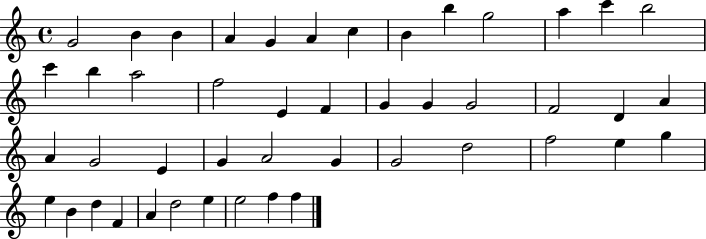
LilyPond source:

{
  \clef treble
  \time 4/4
  \defaultTimeSignature
  \key c \major
  g'2 b'4 b'4 | a'4 g'4 a'4 c''4 | b'4 b''4 g''2 | a''4 c'''4 b''2 | \break c'''4 b''4 a''2 | f''2 e'4 f'4 | g'4 g'4 g'2 | f'2 d'4 a'4 | \break a'4 g'2 e'4 | g'4 a'2 g'4 | g'2 d''2 | f''2 e''4 g''4 | \break e''4 b'4 d''4 f'4 | a'4 d''2 e''4 | e''2 f''4 f''4 | \bar "|."
}